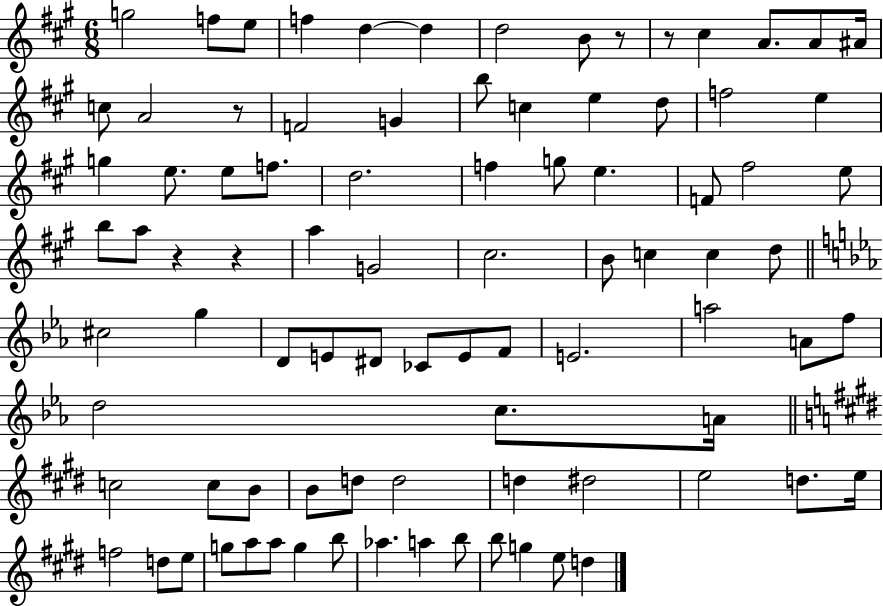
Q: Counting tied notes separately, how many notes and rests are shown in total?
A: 88